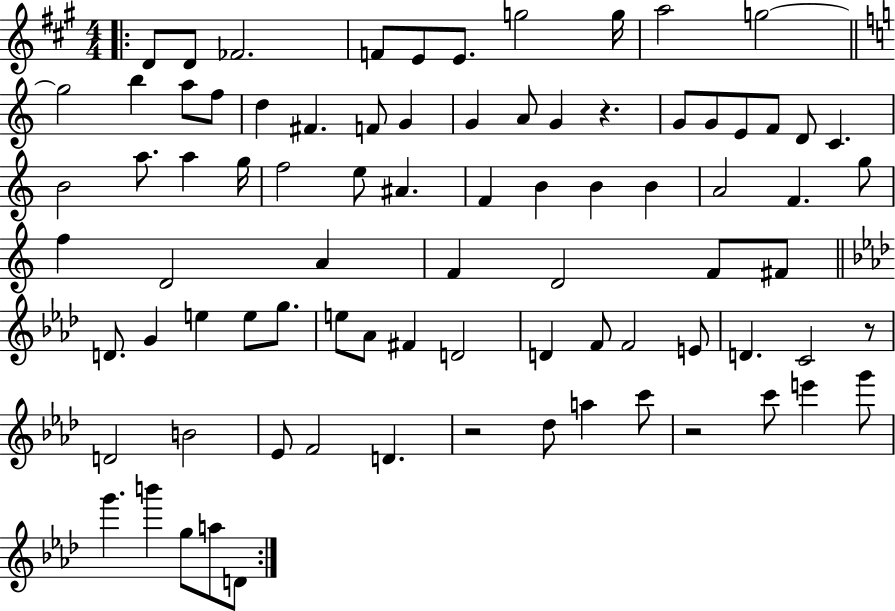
D4/e D4/e Fb4/h. F4/e E4/e E4/e. G5/h G5/s A5/h G5/h G5/h B5/q A5/e F5/e D5/q F#4/q. F4/e G4/q G4/q A4/e G4/q R/q. G4/e G4/e E4/e F4/e D4/e C4/q. B4/h A5/e. A5/q G5/s F5/h E5/e A#4/q. F4/q B4/q B4/q B4/q A4/h F4/q. G5/e F5/q D4/h A4/q F4/q D4/h F4/e F#4/e D4/e. G4/q E5/q E5/e G5/e. E5/e Ab4/e F#4/q D4/h D4/q F4/e F4/h E4/e D4/q. C4/h R/e D4/h B4/h Eb4/e F4/h D4/q. R/h Db5/e A5/q C6/e R/h C6/e E6/q G6/e G6/q. B6/q G5/e A5/e D4/e